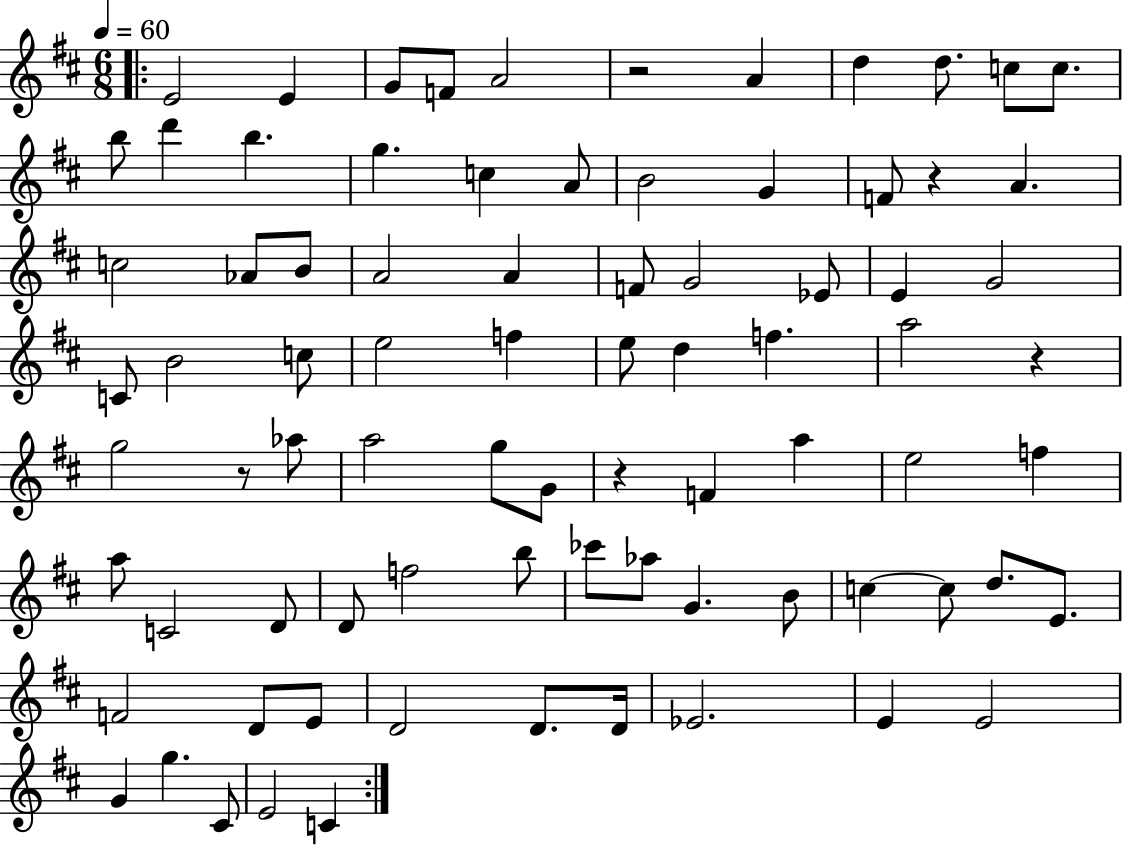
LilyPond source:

{
  \clef treble
  \numericTimeSignature
  \time 6/8
  \key d \major
  \tempo 4 = 60
  \repeat volta 2 { \bar ".|:" e'2 e'4 | g'8 f'8 a'2 | r2 a'4 | d''4 d''8. c''8 c''8. | \break b''8 d'''4 b''4. | g''4. c''4 a'8 | b'2 g'4 | f'8 r4 a'4. | \break c''2 aes'8 b'8 | a'2 a'4 | f'8 g'2 ees'8 | e'4 g'2 | \break c'8 b'2 c''8 | e''2 f''4 | e''8 d''4 f''4. | a''2 r4 | \break g''2 r8 aes''8 | a''2 g''8 g'8 | r4 f'4 a''4 | e''2 f''4 | \break a''8 c'2 d'8 | d'8 f''2 b''8 | ces'''8 aes''8 g'4. b'8 | c''4~ c''8 d''8. e'8. | \break f'2 d'8 e'8 | d'2 d'8. d'16 | ees'2. | e'4 e'2 | \break g'4 g''4. cis'8 | e'2 c'4 | }
}